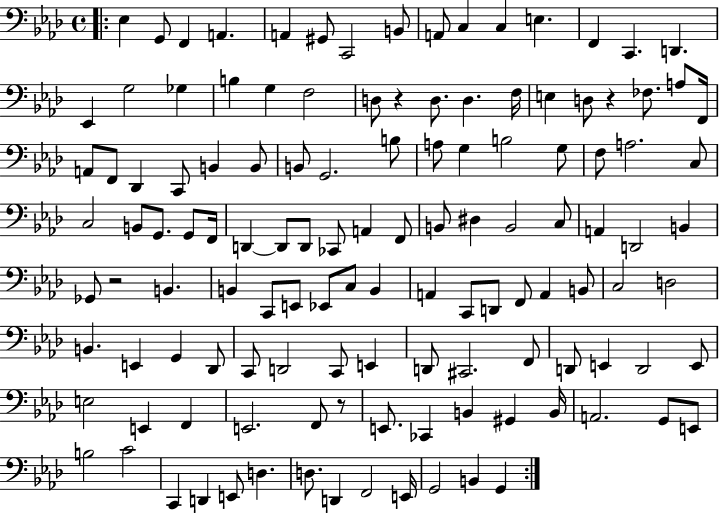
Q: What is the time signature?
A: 4/4